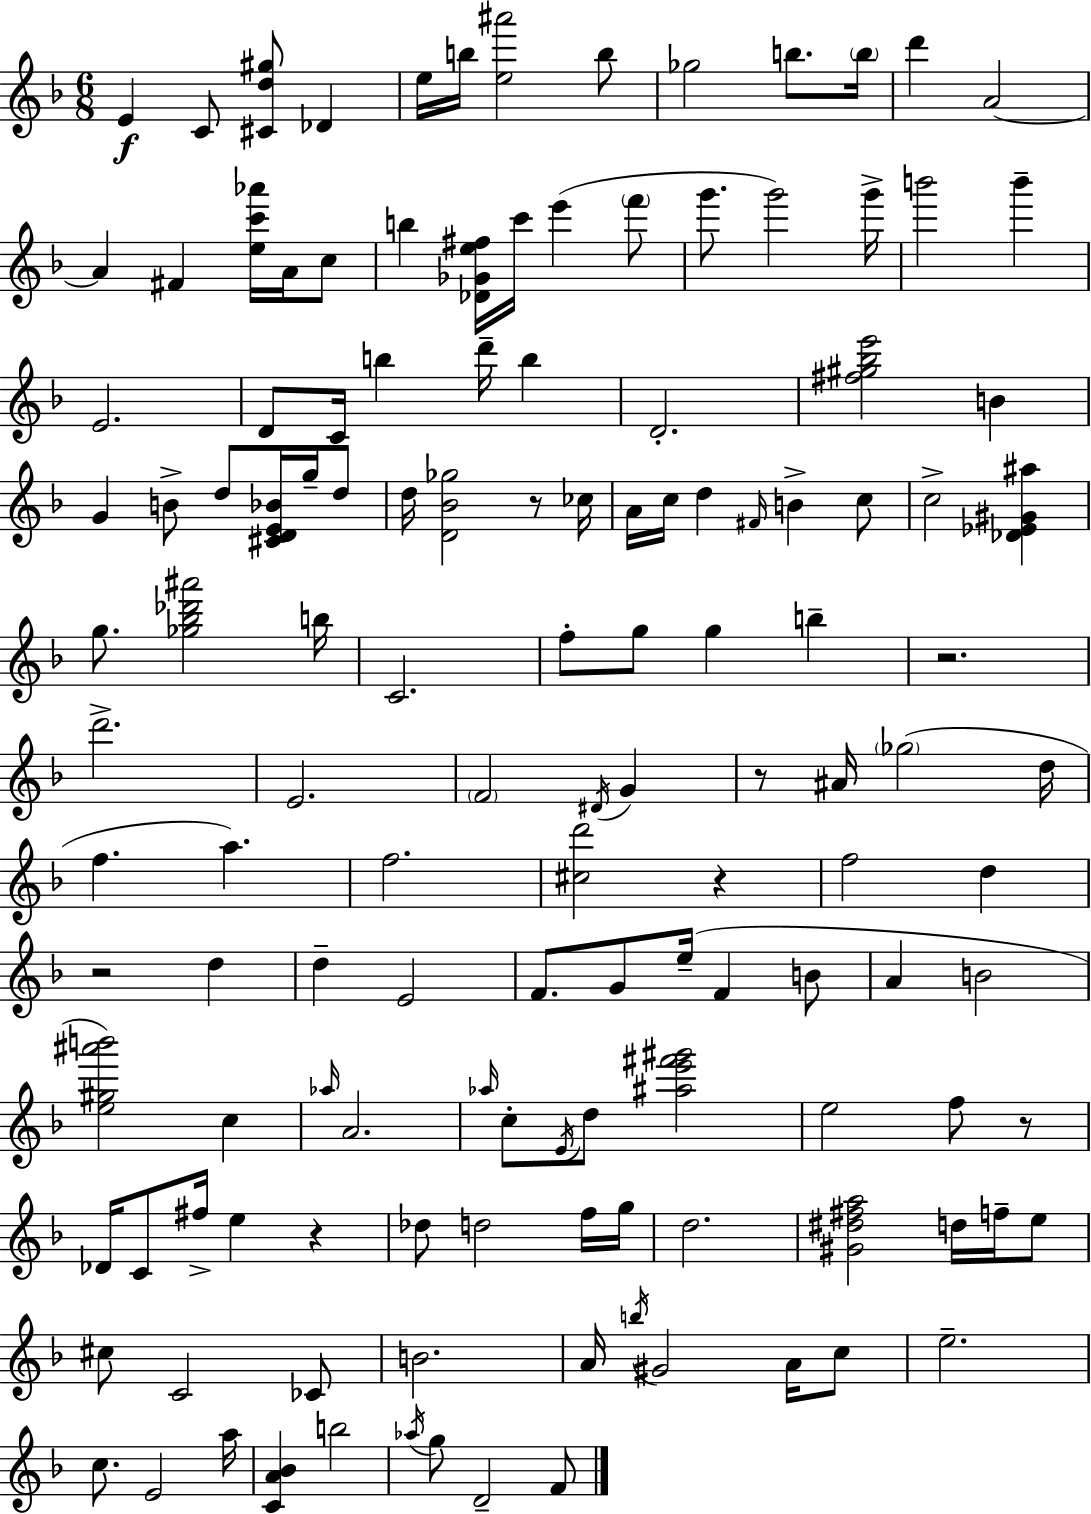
{
  \clef treble
  \numericTimeSignature
  \time 6/8
  \key f \major
  e'4\f c'8 <cis' d'' gis''>8 des'4 | e''16 b''16 <e'' ais'''>2 b''8 | ges''2 b''8. \parenthesize b''16 | d'''4 a'2~ | \break a'4 fis'4 <e'' c''' aes'''>16 a'16 c''8 | b''4 <des' ges' e'' fis''>16 c'''16 e'''4( \parenthesize f'''8 | g'''8. g'''2) g'''16-> | b'''2 b'''4-- | \break e'2. | d'8 c'16 b''4 d'''16-- b''4 | d'2.-. | <fis'' gis'' bes'' e'''>2 b'4 | \break g'4 b'8-> d''8 <cis' d' e' bes'>16 g''16-- d''8 | d''16 <d' bes' ges''>2 r8 ces''16 | a'16 c''16 d''4 \grace { fis'16 } b'4-> c''8 | c''2-> <des' ees' gis' ais''>4 | \break g''8. <ges'' bes'' des''' ais'''>2 b''16 | c'2. | f''8-. g''8 g''4 b''4-- | r2. | \break d'''2.-> | e'2. | \parenthesize f'2 \acciaccatura { dis'16 } g'4 | r8 ais'16 \parenthesize ges''2( d''16 | \break f''4. a''4.) | f''2. | <cis'' d'''>2 r4 | f''2 d''4 | \break r2 d''4 | d''4-- e'2 | f'8. g'8 e''16--( f'4 b'8 | a'4 b'2 | \break <e'' gis'' ais''' b'''>2) c''4 | \grace { aes''16 } a'2. | \grace { aes''16 } c''8-. \acciaccatura { e'16 } d''8 <ais'' e''' fis''' gis'''>2 | e''2 f''8 r8 | \break des'16 c'8 fis''16-> e''4 r4 | des''8 d''2 f''16 g''16 | d''2. | <gis' dis'' fis'' a''>2 d''16 f''16-- e''8 | \break cis''8 c'2 ces'8 | b'2. | a'16 \acciaccatura { b''16 } gis'2 a'16 c''8 | e''2.-- | \break c''8. e'2 a''16 | <c' a' bes'>4 b''2 | \acciaccatura { aes''16 } g''8 d'2-- f'8 | \bar "|."
}